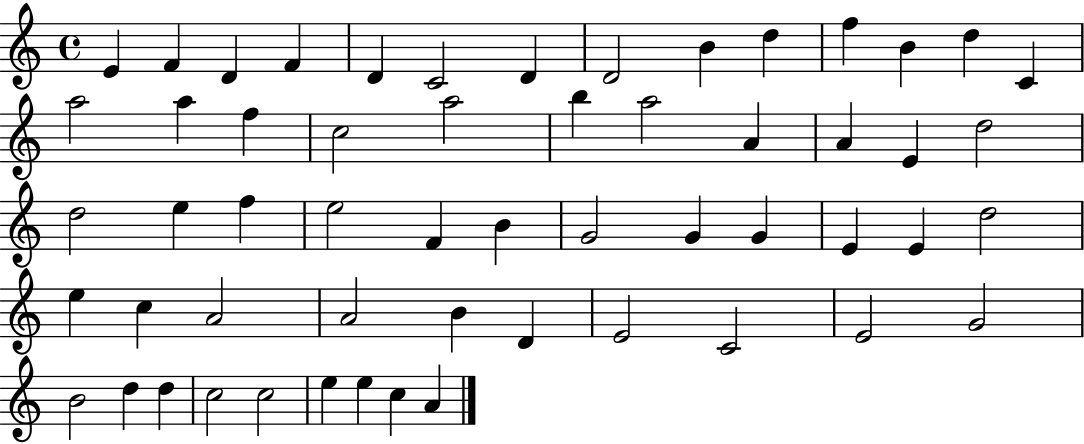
E4/q F4/q D4/q F4/q D4/q C4/h D4/q D4/h B4/q D5/q F5/q B4/q D5/q C4/q A5/h A5/q F5/q C5/h A5/h B5/q A5/h A4/q A4/q E4/q D5/h D5/h E5/q F5/q E5/h F4/q B4/q G4/h G4/q G4/q E4/q E4/q D5/h E5/q C5/q A4/h A4/h B4/q D4/q E4/h C4/h E4/h G4/h B4/h D5/q D5/q C5/h C5/h E5/q E5/q C5/q A4/q